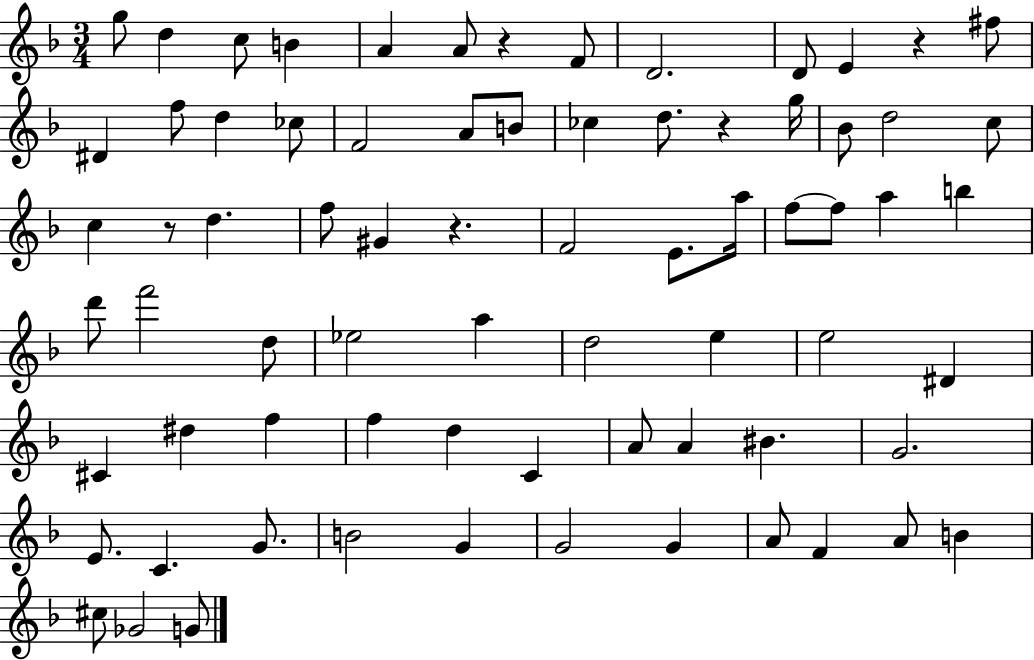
{
  \clef treble
  \numericTimeSignature
  \time 3/4
  \key f \major
  g''8 d''4 c''8 b'4 | a'4 a'8 r4 f'8 | d'2. | d'8 e'4 r4 fis''8 | \break dis'4 f''8 d''4 ces''8 | f'2 a'8 b'8 | ces''4 d''8. r4 g''16 | bes'8 d''2 c''8 | \break c''4 r8 d''4. | f''8 gis'4 r4. | f'2 e'8. a''16 | f''8~ f''8 a''4 b''4 | \break d'''8 f'''2 d''8 | ees''2 a''4 | d''2 e''4 | e''2 dis'4 | \break cis'4 dis''4 f''4 | f''4 d''4 c'4 | a'8 a'4 bis'4. | g'2. | \break e'8. c'4. g'8. | b'2 g'4 | g'2 g'4 | a'8 f'4 a'8 b'4 | \break cis''8 ges'2 g'8 | \bar "|."
}